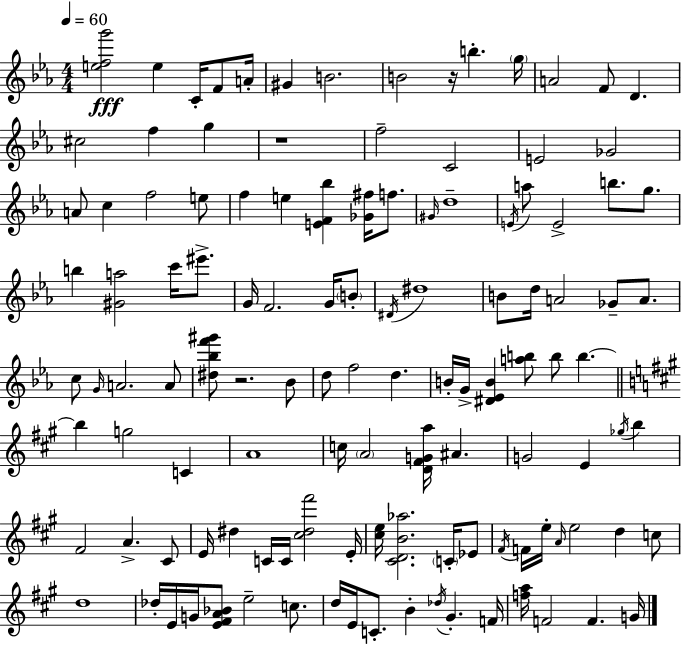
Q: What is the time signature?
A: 4/4